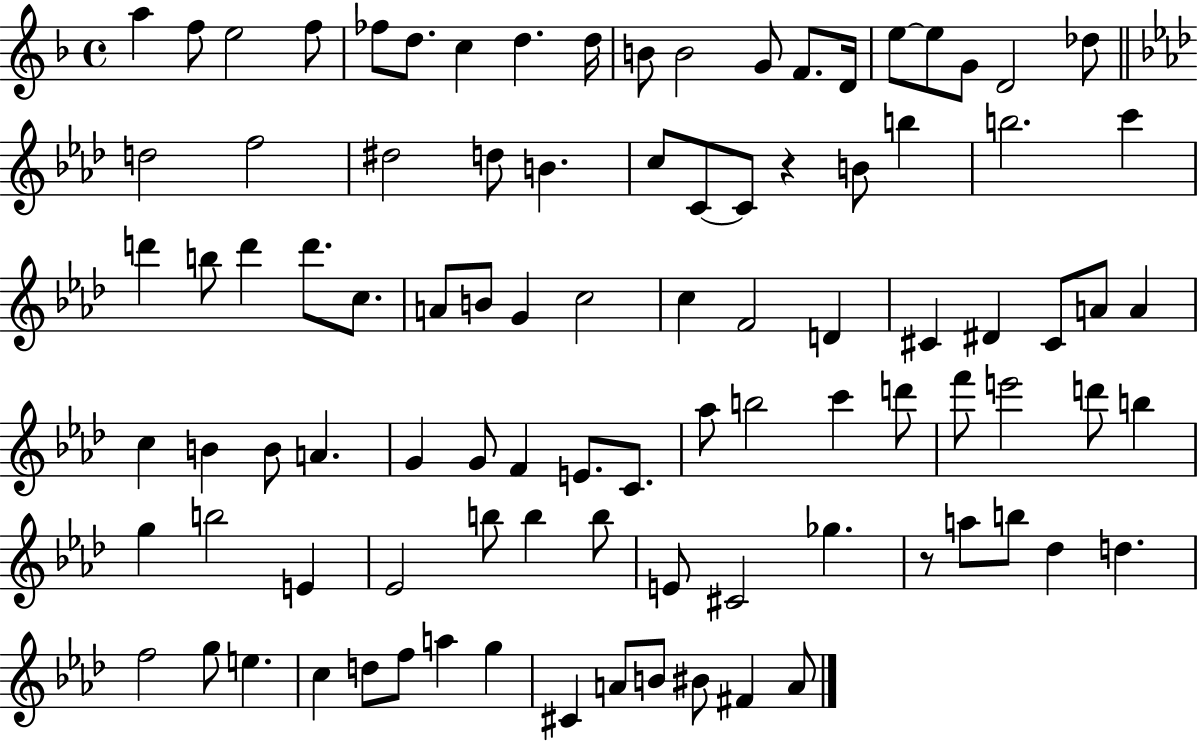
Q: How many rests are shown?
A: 2